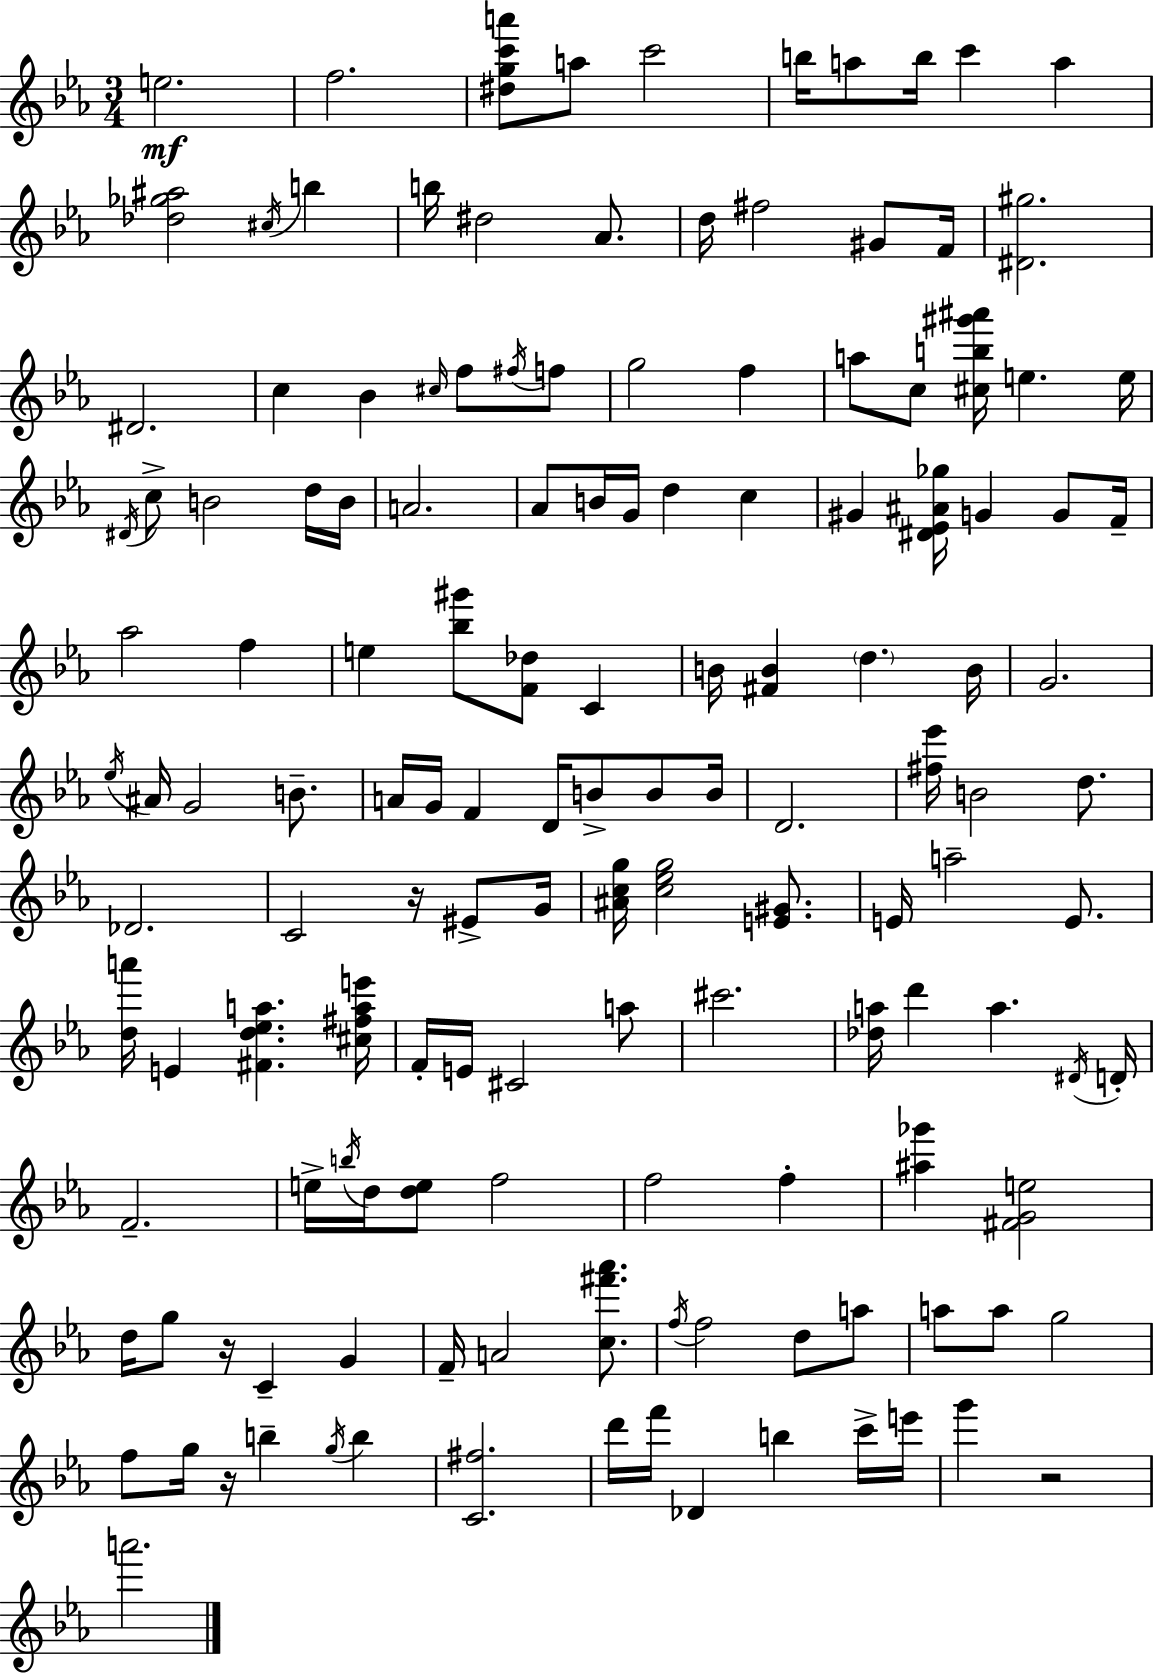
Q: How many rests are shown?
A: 4